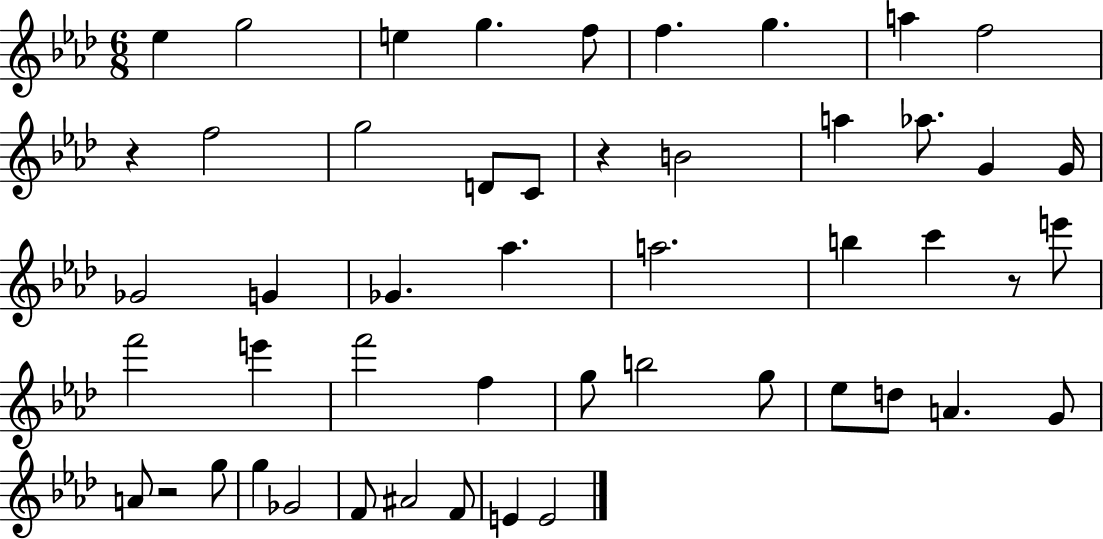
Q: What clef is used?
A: treble